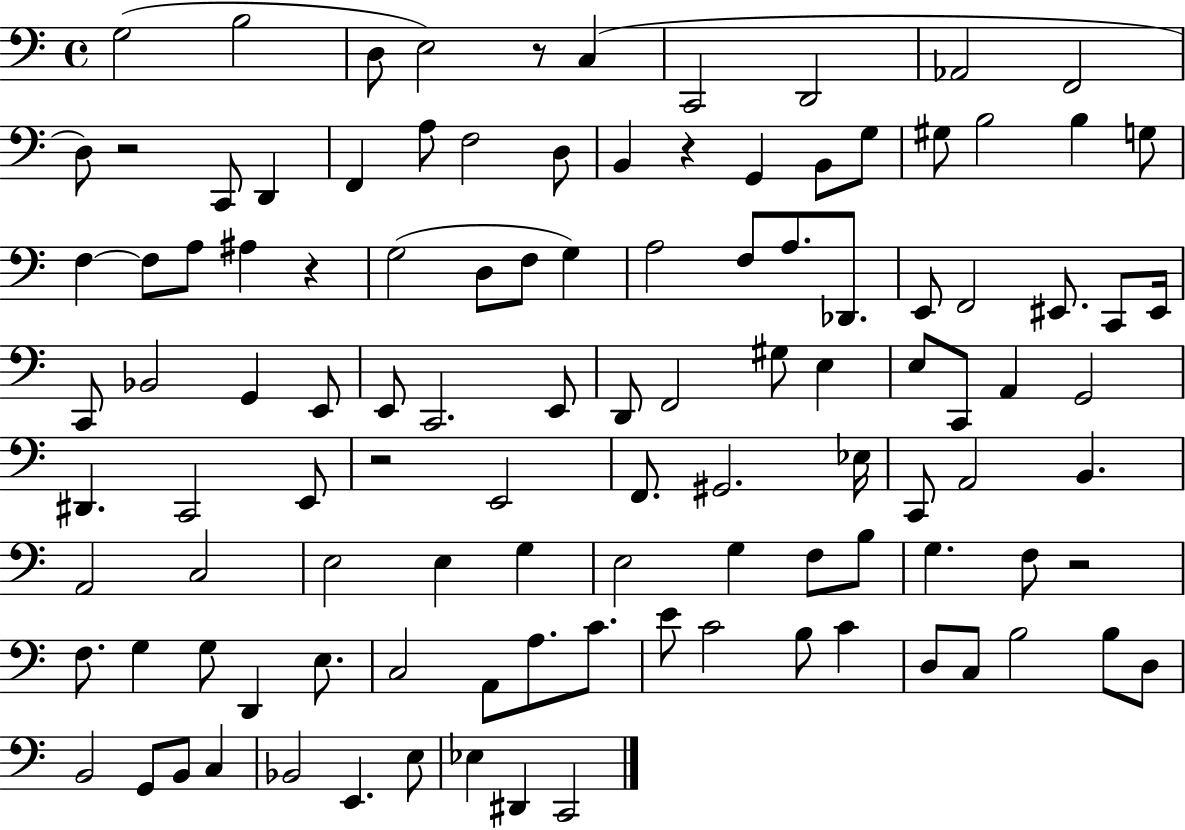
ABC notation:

X:1
T:
M:C
L:1/8
K:C clef=bass
(G,4 B,4 | D, E,4) z (C,2 | C,,4 D,,4 | _A,,4 F,,4 |
D,) z4 C,, D,,2 | F,,2 A, F,4 D, | B,,2 z2 G,,2 B,, G, | ^G, B,4 B,2 =G, |
F,2- F, A, ^A,2 z2 | (G,4 D, F, G,2) | A,4 F, A,3/2 _D,,3/2 | E,, F,,4 ^E,,3/2 C,, ^E,,/2 |
C,, _B,,4 G,,2 E,, | E,, C,,6 E,, | D,, F,,4 ^G, E,2 | E, C,, A,,2 G,,4 |
^D,,3 C,,4 E,, | z4 E,,4 | F,,3/2 ^G,,6 _E,/2 | C,, A,,4 B,,3 |
A,,4 C,4 | E,4 E,2 G,2 | E,4 G,2 F, B, | G,3 F, z4 |
F,3/2 G,2 G, D,,2 E,3/2 | C,4 A,, A,3/2 C3/2 | E C4 B, C2 | D, C, B,4 B, D, |
B,,4 G,, B,, C,2 | _B,,4 E,,3 E, | _E,2 ^D,,2 C,,4 |]